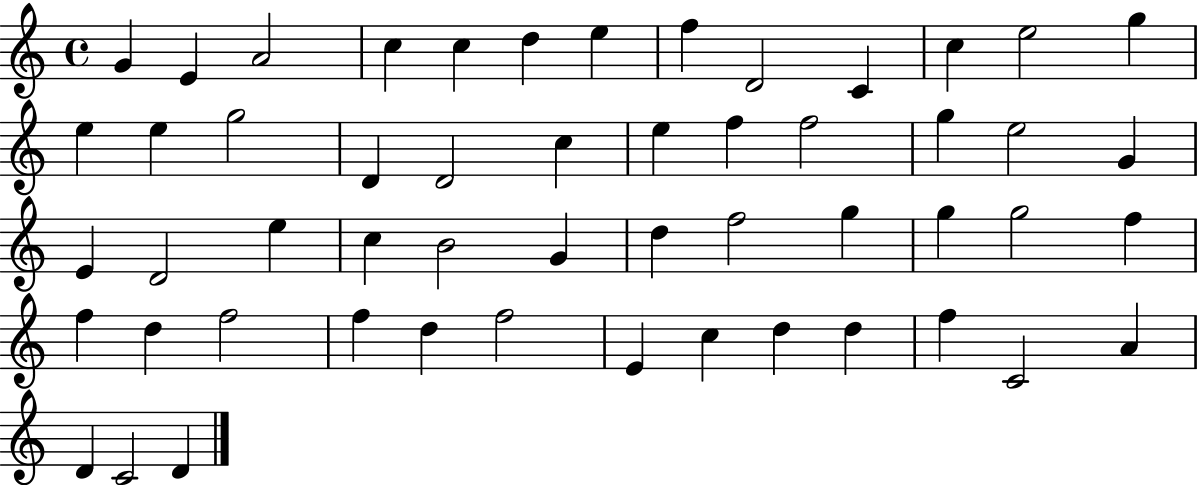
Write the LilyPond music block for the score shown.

{
  \clef treble
  \time 4/4
  \defaultTimeSignature
  \key c \major
  g'4 e'4 a'2 | c''4 c''4 d''4 e''4 | f''4 d'2 c'4 | c''4 e''2 g''4 | \break e''4 e''4 g''2 | d'4 d'2 c''4 | e''4 f''4 f''2 | g''4 e''2 g'4 | \break e'4 d'2 e''4 | c''4 b'2 g'4 | d''4 f''2 g''4 | g''4 g''2 f''4 | \break f''4 d''4 f''2 | f''4 d''4 f''2 | e'4 c''4 d''4 d''4 | f''4 c'2 a'4 | \break d'4 c'2 d'4 | \bar "|."
}